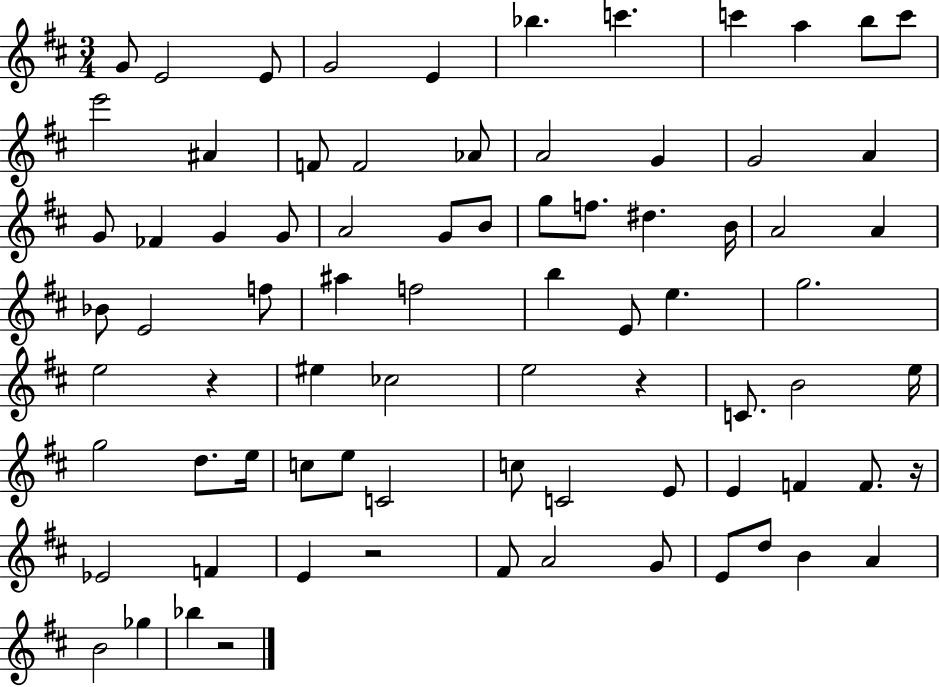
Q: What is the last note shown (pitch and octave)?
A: Bb5